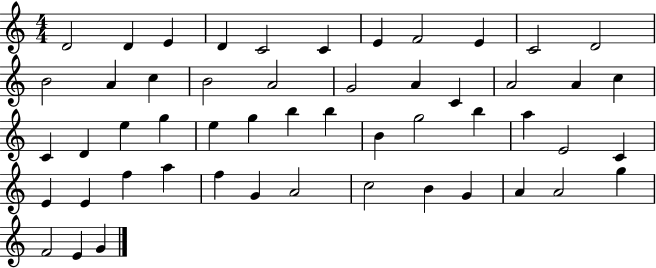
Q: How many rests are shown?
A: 0